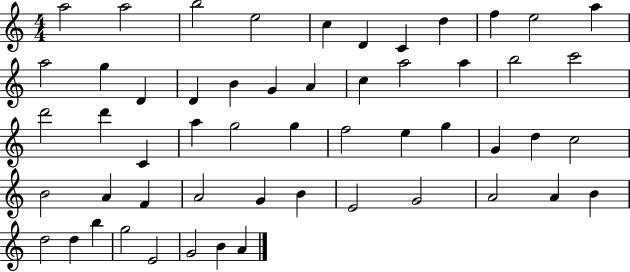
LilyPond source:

{
  \clef treble
  \numericTimeSignature
  \time 4/4
  \key c \major
  a''2 a''2 | b''2 e''2 | c''4 d'4 c'4 d''4 | f''4 e''2 a''4 | \break a''2 g''4 d'4 | d'4 b'4 g'4 a'4 | c''4 a''2 a''4 | b''2 c'''2 | \break d'''2 d'''4 c'4 | a''4 g''2 g''4 | f''2 e''4 g''4 | g'4 d''4 c''2 | \break b'2 a'4 f'4 | a'2 g'4 b'4 | e'2 g'2 | a'2 a'4 b'4 | \break d''2 d''4 b''4 | g''2 e'2 | g'2 b'4 a'4 | \bar "|."
}